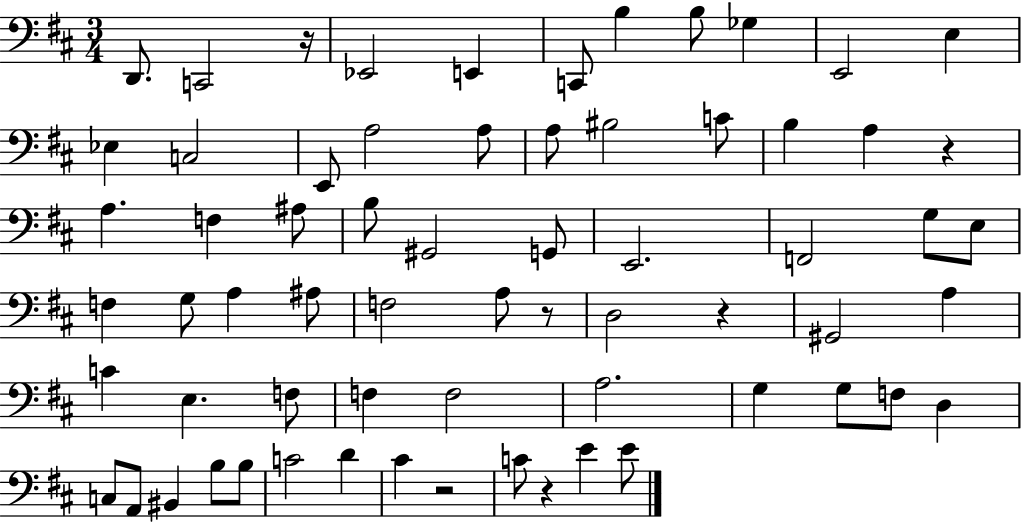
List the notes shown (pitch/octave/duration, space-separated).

D2/e. C2/h R/s Eb2/h E2/q C2/e B3/q B3/e Gb3/q E2/h E3/q Eb3/q C3/h E2/e A3/h A3/e A3/e B#3/h C4/e B3/q A3/q R/q A3/q. F3/q A#3/e B3/e G#2/h G2/e E2/h. F2/h G3/e E3/e F3/q G3/e A3/q A#3/e F3/h A3/e R/e D3/h R/q G#2/h A3/q C4/q E3/q. F3/e F3/q F3/h A3/h. G3/q G3/e F3/e D3/q C3/e A2/e B#2/q B3/e B3/e C4/h D4/q C#4/q R/h C4/e R/q E4/q E4/e